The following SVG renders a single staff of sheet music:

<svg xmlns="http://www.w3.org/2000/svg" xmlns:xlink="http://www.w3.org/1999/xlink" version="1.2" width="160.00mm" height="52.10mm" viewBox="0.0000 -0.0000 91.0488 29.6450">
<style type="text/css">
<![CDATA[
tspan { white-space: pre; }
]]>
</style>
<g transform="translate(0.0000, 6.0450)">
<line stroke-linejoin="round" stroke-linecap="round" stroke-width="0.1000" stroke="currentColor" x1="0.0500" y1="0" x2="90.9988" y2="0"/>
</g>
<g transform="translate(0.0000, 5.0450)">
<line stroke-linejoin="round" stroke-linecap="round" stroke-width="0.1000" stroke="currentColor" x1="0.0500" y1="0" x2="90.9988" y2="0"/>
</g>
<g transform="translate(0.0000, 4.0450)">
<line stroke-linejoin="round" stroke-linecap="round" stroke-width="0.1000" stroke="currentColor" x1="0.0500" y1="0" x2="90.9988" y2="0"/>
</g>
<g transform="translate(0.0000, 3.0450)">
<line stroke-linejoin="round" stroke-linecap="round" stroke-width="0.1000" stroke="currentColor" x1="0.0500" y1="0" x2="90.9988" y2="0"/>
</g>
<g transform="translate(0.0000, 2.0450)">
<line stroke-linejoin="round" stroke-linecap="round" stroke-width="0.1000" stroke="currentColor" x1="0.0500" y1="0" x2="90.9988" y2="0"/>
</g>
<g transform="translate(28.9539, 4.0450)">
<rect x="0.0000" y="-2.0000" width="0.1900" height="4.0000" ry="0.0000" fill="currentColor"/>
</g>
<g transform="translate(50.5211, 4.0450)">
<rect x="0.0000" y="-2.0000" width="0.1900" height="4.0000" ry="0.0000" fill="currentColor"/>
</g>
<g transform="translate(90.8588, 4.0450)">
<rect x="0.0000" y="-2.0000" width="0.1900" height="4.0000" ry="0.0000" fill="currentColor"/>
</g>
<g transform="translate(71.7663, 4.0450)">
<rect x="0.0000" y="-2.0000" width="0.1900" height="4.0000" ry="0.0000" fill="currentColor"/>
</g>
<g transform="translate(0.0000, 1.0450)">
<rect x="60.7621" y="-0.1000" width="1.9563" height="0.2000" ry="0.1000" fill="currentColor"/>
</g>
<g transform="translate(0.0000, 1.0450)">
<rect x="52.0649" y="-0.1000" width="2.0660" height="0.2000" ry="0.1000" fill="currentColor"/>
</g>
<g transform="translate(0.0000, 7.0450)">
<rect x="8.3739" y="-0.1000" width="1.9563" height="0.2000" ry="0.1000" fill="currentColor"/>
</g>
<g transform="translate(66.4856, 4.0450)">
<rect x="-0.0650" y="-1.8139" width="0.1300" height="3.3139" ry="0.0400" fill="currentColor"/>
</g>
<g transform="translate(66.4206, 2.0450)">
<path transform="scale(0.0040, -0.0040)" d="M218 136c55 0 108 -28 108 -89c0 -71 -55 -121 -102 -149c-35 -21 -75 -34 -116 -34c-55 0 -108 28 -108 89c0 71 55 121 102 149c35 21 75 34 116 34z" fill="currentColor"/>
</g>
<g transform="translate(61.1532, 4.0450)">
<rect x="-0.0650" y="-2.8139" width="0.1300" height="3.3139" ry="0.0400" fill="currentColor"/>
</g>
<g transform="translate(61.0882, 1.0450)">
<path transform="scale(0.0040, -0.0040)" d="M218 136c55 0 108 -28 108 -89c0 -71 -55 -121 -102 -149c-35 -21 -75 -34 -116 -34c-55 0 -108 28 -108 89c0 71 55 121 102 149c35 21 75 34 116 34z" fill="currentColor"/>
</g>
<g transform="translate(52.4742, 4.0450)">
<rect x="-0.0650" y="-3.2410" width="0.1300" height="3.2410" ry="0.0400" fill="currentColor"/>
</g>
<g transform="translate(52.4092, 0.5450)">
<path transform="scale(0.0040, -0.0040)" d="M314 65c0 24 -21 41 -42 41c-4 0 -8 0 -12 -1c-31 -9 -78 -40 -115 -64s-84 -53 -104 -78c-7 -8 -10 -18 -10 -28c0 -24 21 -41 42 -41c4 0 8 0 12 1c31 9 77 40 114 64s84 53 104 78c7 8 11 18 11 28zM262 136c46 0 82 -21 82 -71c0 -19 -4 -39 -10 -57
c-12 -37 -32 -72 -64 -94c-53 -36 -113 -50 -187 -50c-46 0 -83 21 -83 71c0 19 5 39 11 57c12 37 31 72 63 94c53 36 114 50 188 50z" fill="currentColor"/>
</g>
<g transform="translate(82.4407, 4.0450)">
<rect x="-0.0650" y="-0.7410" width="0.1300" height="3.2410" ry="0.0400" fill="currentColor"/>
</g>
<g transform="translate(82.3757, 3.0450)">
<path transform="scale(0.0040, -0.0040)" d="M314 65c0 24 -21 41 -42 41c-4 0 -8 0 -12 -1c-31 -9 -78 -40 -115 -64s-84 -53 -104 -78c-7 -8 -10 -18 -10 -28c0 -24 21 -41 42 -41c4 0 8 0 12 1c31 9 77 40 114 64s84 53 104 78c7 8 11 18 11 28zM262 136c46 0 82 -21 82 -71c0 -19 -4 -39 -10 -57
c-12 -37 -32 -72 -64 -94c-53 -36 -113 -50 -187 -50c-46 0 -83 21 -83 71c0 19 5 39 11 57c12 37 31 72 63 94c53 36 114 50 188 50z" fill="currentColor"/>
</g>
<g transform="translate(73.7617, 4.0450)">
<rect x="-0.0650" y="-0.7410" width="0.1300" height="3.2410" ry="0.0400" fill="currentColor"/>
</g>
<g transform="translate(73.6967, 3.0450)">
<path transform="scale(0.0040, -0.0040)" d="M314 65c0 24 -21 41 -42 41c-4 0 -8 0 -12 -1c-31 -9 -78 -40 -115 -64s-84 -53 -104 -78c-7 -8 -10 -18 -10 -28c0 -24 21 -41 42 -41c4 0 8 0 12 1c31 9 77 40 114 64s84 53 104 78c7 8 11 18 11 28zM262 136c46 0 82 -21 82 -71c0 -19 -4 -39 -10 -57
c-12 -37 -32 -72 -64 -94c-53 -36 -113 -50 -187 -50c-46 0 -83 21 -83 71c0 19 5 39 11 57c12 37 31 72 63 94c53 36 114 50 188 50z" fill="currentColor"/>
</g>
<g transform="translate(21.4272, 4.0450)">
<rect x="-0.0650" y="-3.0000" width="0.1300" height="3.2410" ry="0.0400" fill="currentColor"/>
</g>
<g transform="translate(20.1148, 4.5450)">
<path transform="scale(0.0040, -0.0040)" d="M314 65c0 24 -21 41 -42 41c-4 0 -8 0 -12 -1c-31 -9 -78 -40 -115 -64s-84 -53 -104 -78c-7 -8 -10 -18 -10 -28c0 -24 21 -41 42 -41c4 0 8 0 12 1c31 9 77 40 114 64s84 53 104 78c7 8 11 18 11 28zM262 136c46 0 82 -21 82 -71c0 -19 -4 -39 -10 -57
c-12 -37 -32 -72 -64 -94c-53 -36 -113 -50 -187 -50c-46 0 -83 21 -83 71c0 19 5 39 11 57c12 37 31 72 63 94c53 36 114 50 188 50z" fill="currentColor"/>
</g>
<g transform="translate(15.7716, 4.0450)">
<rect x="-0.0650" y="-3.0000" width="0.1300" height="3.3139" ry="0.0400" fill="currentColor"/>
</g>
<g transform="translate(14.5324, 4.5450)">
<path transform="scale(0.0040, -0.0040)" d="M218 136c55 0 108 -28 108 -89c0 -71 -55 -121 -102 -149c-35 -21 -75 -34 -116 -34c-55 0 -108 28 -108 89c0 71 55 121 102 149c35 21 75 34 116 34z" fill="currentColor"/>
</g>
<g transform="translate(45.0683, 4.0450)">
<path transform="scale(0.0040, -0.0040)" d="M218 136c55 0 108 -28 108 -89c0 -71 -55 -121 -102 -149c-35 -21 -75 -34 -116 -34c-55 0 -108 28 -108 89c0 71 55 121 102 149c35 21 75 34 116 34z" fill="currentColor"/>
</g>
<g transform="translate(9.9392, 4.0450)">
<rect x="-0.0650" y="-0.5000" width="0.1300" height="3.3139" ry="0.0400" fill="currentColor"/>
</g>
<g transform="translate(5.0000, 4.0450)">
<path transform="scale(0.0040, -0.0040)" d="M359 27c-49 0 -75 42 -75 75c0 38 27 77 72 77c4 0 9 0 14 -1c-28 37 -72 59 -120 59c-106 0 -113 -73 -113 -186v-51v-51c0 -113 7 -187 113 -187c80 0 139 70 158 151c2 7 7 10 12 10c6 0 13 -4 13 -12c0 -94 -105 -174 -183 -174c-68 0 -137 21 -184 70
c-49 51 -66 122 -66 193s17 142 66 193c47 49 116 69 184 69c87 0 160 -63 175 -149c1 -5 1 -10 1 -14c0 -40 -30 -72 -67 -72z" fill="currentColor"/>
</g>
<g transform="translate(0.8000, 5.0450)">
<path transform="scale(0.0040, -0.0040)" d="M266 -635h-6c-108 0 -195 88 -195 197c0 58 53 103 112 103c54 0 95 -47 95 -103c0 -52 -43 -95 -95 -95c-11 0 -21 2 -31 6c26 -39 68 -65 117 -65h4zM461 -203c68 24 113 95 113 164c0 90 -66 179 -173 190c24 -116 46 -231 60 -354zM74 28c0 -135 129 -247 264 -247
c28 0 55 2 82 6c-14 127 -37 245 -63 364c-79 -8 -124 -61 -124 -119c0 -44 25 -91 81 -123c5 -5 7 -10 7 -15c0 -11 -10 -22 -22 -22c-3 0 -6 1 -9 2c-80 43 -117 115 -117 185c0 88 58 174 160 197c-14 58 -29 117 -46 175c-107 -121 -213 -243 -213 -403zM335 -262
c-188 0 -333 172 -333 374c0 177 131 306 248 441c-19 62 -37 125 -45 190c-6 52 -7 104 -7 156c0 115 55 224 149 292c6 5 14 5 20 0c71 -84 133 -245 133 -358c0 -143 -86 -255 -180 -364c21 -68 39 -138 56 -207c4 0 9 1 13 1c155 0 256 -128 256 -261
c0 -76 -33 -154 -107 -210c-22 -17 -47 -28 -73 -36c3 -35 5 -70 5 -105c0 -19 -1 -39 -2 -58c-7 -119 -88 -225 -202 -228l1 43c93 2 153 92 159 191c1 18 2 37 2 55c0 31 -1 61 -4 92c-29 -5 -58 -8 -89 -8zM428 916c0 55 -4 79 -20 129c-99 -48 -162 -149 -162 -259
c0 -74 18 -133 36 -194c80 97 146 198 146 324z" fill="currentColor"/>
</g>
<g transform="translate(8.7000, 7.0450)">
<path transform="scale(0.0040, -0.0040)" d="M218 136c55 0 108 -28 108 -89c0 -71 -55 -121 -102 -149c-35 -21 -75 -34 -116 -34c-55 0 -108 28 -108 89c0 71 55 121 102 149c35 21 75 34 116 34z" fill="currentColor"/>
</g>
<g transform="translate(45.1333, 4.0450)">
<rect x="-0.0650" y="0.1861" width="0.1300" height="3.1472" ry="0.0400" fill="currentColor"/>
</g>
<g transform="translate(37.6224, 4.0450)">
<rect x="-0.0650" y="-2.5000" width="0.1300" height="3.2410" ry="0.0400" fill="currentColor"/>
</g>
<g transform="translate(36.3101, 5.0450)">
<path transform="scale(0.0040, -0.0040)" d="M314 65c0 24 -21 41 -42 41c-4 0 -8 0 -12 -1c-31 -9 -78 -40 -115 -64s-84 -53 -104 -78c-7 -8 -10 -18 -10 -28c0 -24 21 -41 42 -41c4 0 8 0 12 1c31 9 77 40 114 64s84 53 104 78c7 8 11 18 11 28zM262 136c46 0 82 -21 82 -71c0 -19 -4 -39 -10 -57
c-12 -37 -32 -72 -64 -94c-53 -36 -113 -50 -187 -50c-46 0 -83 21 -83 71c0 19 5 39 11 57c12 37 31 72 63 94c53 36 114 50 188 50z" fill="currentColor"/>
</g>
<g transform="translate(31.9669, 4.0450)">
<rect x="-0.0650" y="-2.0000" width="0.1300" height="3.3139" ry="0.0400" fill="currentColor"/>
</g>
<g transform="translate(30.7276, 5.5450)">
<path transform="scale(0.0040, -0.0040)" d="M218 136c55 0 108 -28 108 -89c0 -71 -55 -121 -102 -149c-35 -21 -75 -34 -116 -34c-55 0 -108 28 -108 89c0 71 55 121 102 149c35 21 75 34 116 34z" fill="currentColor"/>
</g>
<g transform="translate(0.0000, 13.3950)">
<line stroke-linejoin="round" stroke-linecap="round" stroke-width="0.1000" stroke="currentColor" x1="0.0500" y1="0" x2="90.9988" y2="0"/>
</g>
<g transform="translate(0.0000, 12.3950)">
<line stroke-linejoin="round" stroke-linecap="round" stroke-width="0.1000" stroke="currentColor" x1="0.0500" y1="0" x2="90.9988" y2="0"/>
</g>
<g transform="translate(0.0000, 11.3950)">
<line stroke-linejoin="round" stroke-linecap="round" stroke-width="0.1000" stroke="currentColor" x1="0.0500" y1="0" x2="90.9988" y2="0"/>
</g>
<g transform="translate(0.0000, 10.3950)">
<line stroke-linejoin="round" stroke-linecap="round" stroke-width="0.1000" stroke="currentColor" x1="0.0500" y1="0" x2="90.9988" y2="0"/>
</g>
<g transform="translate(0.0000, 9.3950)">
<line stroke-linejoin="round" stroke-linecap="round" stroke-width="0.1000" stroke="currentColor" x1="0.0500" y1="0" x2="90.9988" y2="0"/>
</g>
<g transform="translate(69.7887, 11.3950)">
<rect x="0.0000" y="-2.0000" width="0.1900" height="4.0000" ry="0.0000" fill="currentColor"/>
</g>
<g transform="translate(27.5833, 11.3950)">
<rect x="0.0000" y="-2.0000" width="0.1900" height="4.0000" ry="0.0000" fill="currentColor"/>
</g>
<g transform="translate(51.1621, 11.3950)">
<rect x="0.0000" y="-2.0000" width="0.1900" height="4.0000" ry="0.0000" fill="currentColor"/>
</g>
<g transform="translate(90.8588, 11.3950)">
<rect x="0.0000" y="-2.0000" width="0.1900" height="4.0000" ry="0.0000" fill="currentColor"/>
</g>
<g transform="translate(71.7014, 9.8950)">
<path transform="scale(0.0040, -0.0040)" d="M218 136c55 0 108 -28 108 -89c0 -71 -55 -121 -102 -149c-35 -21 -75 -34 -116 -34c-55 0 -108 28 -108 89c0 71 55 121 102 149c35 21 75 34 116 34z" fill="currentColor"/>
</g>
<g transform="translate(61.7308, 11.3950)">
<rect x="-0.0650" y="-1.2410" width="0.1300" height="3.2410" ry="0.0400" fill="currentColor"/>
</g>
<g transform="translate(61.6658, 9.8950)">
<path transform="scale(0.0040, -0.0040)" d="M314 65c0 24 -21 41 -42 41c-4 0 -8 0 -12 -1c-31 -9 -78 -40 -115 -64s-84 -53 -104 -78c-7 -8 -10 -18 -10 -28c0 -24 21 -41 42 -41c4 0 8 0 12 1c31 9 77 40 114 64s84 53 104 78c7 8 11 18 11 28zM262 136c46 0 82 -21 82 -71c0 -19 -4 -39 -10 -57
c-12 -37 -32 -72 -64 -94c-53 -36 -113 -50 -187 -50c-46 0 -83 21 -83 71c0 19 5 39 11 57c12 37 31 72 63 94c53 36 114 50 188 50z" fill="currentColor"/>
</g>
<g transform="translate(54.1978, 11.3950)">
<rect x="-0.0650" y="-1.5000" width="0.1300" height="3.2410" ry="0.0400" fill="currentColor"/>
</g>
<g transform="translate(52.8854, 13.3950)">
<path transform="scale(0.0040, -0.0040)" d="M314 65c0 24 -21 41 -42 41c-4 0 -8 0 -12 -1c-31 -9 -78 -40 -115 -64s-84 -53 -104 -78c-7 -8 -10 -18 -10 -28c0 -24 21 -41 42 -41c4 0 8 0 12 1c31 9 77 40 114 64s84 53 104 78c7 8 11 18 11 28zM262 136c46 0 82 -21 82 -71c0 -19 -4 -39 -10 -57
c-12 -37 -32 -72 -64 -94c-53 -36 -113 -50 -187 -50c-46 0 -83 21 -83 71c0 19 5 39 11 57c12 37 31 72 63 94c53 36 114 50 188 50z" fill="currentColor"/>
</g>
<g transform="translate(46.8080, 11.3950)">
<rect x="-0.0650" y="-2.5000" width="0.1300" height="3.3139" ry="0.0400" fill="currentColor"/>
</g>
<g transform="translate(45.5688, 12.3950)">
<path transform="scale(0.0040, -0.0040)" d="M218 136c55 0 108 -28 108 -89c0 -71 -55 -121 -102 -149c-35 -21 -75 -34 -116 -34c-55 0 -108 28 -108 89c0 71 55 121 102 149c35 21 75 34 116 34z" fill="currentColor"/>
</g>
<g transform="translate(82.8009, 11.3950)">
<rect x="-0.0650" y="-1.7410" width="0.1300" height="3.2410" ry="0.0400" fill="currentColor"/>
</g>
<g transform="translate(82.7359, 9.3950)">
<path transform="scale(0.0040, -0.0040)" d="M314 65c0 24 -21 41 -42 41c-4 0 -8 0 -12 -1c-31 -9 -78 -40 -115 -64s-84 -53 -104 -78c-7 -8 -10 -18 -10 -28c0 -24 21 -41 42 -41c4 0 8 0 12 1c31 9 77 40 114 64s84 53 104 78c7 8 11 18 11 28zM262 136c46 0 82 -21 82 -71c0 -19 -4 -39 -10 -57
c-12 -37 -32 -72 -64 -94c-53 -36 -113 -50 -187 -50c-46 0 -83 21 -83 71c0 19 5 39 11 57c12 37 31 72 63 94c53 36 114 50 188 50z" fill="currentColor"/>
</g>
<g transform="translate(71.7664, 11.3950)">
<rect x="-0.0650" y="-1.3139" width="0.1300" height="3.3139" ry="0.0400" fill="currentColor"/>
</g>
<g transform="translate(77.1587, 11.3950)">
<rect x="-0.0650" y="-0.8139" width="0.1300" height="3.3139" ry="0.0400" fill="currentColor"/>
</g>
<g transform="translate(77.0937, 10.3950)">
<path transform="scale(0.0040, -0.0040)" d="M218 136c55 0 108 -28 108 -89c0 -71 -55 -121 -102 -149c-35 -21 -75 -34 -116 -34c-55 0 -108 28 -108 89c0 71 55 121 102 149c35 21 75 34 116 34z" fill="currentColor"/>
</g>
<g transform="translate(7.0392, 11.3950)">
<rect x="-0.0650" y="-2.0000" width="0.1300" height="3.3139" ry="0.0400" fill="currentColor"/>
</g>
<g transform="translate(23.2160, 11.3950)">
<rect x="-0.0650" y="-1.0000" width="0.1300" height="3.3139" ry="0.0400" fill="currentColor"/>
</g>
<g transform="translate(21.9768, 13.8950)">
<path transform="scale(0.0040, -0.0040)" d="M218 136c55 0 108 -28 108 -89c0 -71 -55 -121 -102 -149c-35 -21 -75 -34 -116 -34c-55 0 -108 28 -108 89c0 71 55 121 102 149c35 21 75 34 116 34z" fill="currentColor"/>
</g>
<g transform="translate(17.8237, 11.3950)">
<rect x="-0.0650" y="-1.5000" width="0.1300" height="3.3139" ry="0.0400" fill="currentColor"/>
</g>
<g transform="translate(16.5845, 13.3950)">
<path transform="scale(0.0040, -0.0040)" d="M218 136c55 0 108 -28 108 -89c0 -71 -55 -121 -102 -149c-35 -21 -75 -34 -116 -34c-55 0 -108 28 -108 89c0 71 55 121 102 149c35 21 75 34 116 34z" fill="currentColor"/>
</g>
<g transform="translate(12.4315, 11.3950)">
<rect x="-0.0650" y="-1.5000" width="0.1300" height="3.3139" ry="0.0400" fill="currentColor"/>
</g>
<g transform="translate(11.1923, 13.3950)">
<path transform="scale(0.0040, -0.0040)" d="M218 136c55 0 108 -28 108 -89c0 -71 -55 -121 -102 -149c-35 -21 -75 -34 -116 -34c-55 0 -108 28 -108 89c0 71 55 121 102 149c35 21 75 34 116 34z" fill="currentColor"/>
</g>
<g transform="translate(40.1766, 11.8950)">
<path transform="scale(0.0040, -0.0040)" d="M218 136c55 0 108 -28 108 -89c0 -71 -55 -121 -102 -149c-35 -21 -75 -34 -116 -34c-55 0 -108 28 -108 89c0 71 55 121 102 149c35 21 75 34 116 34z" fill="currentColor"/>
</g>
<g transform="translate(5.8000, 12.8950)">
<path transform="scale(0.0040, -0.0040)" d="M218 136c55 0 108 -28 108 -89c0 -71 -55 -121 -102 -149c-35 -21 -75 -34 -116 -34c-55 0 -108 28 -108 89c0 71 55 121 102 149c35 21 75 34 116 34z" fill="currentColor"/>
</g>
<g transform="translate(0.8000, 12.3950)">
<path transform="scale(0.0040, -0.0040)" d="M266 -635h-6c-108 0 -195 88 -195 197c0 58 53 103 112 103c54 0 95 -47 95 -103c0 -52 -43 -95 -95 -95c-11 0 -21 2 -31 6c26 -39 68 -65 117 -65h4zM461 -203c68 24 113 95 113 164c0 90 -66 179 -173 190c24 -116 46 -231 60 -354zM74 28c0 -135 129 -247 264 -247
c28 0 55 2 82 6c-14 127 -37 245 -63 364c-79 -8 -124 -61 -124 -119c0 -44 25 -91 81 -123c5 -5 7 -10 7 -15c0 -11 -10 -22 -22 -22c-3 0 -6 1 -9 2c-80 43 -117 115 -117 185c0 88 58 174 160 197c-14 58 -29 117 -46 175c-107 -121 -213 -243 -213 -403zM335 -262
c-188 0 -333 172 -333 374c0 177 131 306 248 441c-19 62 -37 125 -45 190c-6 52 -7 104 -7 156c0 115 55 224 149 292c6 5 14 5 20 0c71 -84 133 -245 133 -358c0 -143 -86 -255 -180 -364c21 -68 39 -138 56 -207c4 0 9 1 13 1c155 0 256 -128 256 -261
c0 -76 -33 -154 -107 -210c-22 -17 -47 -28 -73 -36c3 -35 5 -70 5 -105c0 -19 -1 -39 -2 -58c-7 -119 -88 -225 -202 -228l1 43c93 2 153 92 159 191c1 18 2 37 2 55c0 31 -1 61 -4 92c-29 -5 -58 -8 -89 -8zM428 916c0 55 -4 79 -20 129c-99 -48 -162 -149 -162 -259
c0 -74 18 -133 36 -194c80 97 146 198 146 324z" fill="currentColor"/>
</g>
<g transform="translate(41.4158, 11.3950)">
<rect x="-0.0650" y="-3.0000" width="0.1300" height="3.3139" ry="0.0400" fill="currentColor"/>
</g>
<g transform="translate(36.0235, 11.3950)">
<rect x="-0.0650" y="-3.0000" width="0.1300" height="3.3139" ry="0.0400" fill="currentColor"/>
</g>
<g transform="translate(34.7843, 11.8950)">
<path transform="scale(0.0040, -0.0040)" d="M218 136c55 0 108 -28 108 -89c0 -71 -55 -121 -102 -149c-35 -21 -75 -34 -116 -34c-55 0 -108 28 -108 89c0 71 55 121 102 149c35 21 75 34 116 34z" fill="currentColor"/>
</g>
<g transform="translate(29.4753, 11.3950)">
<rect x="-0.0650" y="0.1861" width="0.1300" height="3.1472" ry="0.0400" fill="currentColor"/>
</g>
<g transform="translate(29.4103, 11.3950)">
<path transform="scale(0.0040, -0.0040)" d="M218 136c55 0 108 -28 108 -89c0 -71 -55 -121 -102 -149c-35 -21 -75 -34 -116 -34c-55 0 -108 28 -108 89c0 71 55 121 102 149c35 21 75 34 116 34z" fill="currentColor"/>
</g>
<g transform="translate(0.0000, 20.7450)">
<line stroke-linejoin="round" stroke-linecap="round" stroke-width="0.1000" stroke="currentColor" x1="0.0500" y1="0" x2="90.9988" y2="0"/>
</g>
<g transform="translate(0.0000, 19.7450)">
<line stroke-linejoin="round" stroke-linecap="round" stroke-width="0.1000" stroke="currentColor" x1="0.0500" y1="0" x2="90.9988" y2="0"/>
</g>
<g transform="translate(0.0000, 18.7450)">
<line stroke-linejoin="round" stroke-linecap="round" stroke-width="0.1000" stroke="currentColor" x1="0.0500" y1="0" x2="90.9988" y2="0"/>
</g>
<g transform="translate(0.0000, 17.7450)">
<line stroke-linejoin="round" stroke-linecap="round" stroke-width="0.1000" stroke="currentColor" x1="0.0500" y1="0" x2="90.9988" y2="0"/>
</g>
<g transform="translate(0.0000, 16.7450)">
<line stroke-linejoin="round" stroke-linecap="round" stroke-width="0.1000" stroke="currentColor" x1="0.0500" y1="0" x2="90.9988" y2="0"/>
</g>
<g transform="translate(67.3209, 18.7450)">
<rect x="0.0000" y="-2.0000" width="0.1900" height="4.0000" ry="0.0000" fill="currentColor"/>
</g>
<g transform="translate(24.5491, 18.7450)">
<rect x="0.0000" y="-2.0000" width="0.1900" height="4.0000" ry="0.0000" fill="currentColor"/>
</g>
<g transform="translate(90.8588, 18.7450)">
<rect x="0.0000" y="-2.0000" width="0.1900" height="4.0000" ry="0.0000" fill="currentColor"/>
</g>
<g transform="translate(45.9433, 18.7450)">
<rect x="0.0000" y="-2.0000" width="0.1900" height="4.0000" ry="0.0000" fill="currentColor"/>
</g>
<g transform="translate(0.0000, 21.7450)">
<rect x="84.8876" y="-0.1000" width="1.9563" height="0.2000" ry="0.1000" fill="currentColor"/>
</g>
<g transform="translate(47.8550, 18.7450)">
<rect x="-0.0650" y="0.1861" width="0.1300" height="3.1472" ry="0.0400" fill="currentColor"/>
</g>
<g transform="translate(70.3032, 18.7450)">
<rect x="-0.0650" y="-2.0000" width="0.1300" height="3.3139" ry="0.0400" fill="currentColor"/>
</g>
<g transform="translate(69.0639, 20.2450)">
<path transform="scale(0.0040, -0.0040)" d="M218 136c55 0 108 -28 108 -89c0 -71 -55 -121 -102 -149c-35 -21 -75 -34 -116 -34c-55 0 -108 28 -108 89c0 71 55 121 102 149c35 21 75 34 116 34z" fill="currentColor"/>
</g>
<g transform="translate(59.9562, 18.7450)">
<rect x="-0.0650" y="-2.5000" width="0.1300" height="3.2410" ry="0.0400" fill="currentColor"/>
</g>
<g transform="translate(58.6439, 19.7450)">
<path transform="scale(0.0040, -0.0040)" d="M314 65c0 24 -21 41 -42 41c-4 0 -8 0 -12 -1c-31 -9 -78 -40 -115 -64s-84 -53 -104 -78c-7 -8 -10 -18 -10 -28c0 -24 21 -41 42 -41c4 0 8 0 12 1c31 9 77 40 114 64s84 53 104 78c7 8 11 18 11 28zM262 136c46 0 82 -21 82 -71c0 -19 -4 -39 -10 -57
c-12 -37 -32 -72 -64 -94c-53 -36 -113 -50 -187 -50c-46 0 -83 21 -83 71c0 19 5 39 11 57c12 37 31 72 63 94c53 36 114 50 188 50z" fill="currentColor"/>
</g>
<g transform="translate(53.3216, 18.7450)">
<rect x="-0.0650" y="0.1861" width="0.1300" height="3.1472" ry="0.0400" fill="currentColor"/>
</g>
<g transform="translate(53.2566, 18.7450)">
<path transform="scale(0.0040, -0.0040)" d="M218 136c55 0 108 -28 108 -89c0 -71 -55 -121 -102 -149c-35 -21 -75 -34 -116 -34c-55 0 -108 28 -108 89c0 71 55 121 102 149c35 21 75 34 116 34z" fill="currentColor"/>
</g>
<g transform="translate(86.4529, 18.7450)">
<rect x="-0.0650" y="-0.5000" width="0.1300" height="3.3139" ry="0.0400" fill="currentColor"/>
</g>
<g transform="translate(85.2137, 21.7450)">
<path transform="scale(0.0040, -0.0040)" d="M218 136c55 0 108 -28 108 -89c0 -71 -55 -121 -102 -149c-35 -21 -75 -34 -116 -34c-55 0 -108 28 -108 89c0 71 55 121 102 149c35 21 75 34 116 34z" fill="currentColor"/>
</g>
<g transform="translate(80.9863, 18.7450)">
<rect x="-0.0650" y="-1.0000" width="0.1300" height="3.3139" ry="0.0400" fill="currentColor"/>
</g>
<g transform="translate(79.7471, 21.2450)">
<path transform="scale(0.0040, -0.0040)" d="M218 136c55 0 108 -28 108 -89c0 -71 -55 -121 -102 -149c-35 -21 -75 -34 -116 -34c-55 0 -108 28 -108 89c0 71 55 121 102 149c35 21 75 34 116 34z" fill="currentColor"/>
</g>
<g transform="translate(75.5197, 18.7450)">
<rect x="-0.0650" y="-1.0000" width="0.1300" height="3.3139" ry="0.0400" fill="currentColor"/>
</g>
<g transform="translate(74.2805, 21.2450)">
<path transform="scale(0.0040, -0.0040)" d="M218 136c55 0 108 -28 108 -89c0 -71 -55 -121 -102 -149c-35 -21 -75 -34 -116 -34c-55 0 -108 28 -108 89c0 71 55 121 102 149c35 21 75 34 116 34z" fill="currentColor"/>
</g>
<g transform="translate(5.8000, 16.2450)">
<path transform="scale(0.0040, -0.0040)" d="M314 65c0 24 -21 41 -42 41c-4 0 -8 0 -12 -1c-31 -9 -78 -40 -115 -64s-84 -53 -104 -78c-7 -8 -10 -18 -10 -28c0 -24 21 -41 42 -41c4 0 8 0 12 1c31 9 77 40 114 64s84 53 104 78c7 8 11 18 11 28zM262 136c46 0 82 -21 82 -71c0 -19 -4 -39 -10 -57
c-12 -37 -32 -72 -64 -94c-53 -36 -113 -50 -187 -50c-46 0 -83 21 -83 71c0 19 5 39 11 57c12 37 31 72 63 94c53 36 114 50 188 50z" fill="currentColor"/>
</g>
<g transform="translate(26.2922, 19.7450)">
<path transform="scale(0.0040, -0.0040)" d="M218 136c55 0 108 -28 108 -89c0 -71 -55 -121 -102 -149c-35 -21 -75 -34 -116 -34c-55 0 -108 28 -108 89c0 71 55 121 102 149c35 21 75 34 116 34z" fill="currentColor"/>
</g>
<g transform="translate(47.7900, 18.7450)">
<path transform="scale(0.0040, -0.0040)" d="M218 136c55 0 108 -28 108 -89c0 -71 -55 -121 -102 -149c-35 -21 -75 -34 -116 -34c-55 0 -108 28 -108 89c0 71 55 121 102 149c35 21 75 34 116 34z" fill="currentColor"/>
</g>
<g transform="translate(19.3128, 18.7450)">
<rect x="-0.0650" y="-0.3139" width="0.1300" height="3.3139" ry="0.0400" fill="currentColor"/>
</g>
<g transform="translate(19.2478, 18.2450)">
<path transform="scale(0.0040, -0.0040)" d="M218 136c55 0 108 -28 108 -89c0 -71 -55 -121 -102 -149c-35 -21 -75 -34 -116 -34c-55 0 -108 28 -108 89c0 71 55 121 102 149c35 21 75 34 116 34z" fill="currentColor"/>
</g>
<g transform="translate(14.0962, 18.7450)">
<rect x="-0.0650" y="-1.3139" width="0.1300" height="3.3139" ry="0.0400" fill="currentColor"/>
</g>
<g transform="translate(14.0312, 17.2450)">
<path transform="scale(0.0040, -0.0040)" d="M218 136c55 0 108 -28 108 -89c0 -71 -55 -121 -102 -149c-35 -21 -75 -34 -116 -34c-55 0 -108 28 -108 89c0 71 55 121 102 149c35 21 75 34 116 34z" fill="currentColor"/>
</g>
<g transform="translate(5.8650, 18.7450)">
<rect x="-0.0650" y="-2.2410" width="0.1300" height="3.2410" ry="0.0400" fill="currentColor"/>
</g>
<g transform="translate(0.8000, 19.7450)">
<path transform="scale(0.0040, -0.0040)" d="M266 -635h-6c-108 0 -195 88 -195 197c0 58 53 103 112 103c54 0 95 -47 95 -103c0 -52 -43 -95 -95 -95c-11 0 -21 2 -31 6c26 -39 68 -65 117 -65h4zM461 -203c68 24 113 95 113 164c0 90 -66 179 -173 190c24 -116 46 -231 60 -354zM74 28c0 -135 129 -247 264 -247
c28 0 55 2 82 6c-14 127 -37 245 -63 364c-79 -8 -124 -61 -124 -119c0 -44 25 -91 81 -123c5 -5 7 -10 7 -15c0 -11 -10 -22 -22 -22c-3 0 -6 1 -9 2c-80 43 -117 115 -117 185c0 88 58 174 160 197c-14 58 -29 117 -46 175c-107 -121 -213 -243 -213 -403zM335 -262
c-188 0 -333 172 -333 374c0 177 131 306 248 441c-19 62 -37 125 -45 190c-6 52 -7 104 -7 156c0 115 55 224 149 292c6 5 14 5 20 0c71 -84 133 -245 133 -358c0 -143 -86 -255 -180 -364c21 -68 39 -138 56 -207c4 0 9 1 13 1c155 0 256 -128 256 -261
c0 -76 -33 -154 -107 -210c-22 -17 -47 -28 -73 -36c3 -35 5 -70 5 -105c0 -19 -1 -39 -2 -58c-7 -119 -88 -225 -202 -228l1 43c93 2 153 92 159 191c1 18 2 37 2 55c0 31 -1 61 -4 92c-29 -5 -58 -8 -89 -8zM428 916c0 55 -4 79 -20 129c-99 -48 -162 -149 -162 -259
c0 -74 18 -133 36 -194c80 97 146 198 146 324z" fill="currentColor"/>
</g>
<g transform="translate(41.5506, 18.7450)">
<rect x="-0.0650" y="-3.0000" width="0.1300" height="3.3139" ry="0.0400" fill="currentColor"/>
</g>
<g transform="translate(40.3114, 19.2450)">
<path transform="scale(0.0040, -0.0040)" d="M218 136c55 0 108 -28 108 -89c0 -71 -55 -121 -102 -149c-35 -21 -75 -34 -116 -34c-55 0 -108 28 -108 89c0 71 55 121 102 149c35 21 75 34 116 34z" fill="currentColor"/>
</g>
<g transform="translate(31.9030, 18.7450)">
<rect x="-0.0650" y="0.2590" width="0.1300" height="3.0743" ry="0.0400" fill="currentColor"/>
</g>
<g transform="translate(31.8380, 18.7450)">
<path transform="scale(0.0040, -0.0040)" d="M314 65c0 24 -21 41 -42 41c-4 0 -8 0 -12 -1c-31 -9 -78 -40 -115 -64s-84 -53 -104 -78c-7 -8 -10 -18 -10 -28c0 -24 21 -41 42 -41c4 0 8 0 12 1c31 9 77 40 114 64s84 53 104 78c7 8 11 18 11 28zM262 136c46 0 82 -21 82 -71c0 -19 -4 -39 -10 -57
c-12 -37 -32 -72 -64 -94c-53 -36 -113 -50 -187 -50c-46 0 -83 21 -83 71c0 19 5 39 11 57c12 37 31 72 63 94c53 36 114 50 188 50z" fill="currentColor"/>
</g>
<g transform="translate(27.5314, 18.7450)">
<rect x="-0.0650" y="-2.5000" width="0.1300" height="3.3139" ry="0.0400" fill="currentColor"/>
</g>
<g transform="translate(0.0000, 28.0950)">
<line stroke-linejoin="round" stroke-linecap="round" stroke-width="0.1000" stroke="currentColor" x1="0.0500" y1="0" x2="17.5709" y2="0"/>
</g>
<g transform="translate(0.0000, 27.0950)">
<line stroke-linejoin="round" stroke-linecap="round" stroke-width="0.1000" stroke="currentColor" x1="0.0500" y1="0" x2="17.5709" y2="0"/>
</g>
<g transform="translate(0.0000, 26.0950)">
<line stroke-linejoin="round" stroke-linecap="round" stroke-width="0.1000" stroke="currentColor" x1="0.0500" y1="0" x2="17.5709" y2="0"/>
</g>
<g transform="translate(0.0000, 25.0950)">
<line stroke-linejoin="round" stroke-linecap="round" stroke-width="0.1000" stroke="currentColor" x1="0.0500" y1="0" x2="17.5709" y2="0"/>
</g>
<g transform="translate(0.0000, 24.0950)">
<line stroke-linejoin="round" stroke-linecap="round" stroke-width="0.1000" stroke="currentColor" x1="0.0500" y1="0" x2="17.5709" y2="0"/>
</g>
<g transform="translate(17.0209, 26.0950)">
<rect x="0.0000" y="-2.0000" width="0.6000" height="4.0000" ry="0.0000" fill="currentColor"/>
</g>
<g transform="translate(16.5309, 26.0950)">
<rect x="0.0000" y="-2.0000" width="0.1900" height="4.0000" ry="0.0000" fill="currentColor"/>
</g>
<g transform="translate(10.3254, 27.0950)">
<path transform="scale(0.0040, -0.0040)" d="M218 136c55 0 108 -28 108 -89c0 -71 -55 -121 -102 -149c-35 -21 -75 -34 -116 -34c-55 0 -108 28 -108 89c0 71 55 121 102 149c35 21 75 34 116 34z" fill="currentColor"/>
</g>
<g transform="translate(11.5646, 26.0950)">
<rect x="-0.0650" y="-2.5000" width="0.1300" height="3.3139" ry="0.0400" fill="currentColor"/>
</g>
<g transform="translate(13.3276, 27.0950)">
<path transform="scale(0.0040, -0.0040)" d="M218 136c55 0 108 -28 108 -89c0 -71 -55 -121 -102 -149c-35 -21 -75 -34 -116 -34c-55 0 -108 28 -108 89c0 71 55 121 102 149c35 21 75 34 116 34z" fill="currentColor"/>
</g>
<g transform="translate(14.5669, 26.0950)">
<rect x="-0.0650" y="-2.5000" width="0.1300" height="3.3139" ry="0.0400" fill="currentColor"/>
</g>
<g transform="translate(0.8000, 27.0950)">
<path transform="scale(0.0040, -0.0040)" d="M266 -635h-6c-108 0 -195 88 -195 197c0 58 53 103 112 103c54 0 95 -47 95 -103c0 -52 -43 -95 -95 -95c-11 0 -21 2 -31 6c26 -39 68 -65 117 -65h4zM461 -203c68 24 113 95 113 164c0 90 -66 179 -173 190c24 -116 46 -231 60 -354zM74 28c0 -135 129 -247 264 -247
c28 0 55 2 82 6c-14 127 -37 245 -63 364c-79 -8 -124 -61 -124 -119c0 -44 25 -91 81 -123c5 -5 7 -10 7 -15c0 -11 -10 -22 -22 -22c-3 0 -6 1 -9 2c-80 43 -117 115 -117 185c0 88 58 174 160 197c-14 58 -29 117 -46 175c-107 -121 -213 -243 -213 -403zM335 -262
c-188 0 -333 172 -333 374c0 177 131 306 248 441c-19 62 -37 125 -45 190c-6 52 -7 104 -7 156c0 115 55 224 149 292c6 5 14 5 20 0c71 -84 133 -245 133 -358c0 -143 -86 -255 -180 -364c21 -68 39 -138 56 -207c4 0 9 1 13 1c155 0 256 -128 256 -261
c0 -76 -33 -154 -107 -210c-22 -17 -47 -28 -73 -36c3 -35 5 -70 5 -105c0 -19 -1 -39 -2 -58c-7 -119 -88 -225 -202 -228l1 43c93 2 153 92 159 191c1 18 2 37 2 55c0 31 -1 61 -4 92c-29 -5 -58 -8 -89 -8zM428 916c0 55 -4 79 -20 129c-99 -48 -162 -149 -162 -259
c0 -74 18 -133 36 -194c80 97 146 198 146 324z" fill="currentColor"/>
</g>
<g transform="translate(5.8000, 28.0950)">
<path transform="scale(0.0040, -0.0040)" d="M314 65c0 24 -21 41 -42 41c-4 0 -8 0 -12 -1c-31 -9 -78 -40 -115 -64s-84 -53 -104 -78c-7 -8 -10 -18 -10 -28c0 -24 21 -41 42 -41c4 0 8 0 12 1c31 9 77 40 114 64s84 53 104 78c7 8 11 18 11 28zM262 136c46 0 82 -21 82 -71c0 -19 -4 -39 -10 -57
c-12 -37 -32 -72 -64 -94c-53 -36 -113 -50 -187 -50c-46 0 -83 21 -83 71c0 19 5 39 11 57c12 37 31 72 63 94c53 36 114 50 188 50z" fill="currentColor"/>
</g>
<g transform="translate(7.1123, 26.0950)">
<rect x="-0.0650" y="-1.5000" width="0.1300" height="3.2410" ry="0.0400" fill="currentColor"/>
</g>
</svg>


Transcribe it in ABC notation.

X:1
T:
M:C
L:1/8
K:C
C2 A2 A4 | F2 G4 B2 | b4 a2 f2 | d4 d4 |
F2 E2 E2 D2 | B2 A2 A2 G2 | E4 e4 | e2 d2 f4 |
g4 e2 c2 | G2 B4 A2 | B2 B2 G4 | F2 D2 D2 C2 |
E4 G2 G2 |]